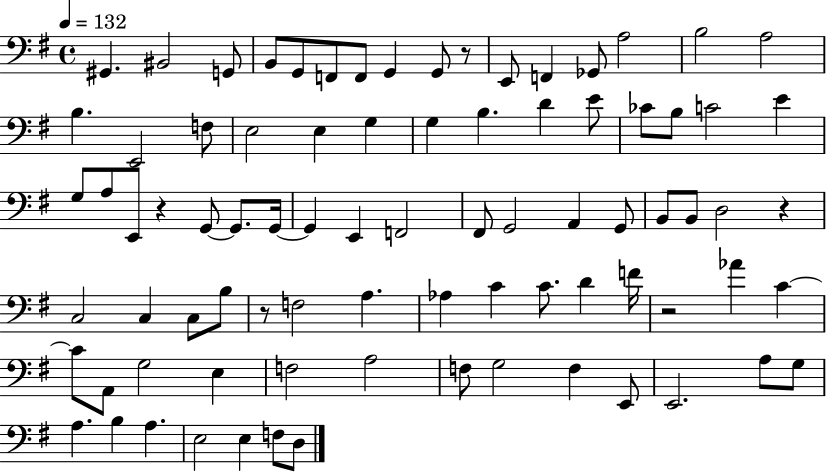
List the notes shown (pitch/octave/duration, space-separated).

G#2/q. B#2/h G2/e B2/e G2/e F2/e F2/e G2/q G2/e R/e E2/e F2/q Gb2/e A3/h B3/h A3/h B3/q. E2/h F3/e E3/h E3/q G3/q G3/q B3/q. D4/q E4/e Cb4/e B3/e C4/h E4/q G3/e A3/e E2/e R/q G2/e G2/e. G2/s G2/q E2/q F2/h F#2/e G2/h A2/q G2/e B2/e B2/e D3/h R/q C3/h C3/q C3/e B3/e R/e F3/h A3/q. Ab3/q C4/q C4/e. D4/q F4/s R/h Ab4/q C4/q C4/e A2/e G3/h E3/q F3/h A3/h F3/e G3/h F3/q E2/e E2/h. A3/e G3/e A3/q. B3/q A3/q. E3/h E3/q F3/e D3/e